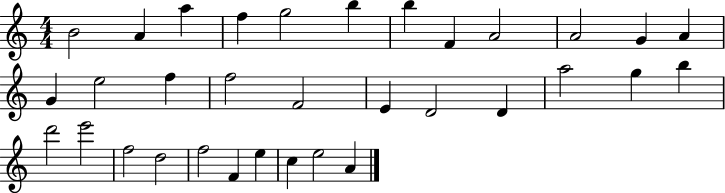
X:1
T:
M:4/4
L:1/8
K:C
B4 A2 a2 | f2 g4 b2 | b2 F2 A4 | A4 G2 A2 |
G2 e4 f2 | f4 F4 | E2 D4 D2 | a4 g2 b2 |
d'4 e'4 | f4 d4 | f4 F2 e2 | c2 e4 A2 |]